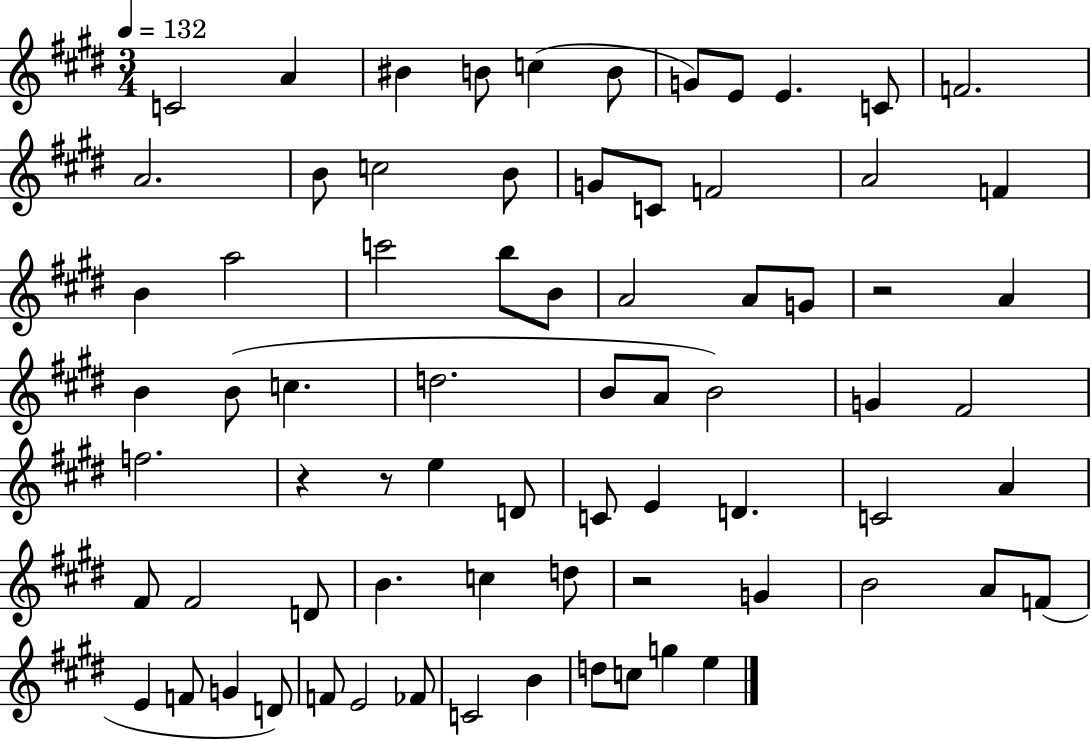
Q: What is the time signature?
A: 3/4